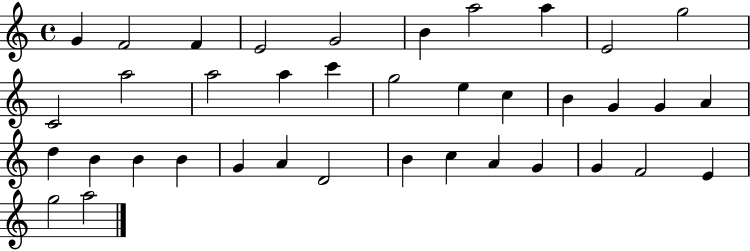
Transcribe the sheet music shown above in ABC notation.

X:1
T:
M:C
L:1/8
K:C
G2 F4 F2 | E4 G4 | B2 a4 a2 | E4 g4 |
C4 a4 | a4 a2 c'2 | g4 e2 c2 | B2 G2 G2 A2 |
d2 B2 B2 B2 | G2 A2 D4 | B2 c2 A2 G2 | G2 F4 E2 |
g4 a4 |]